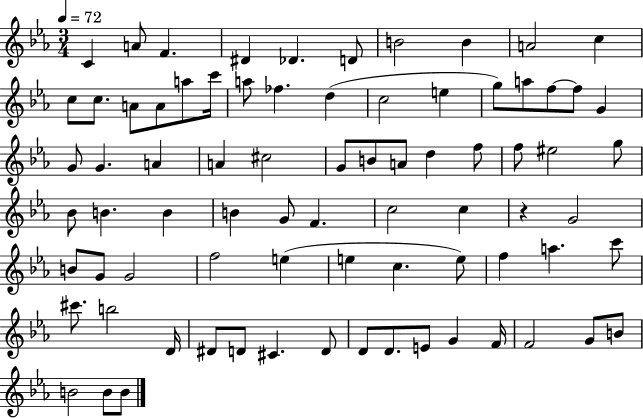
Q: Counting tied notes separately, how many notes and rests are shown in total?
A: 78